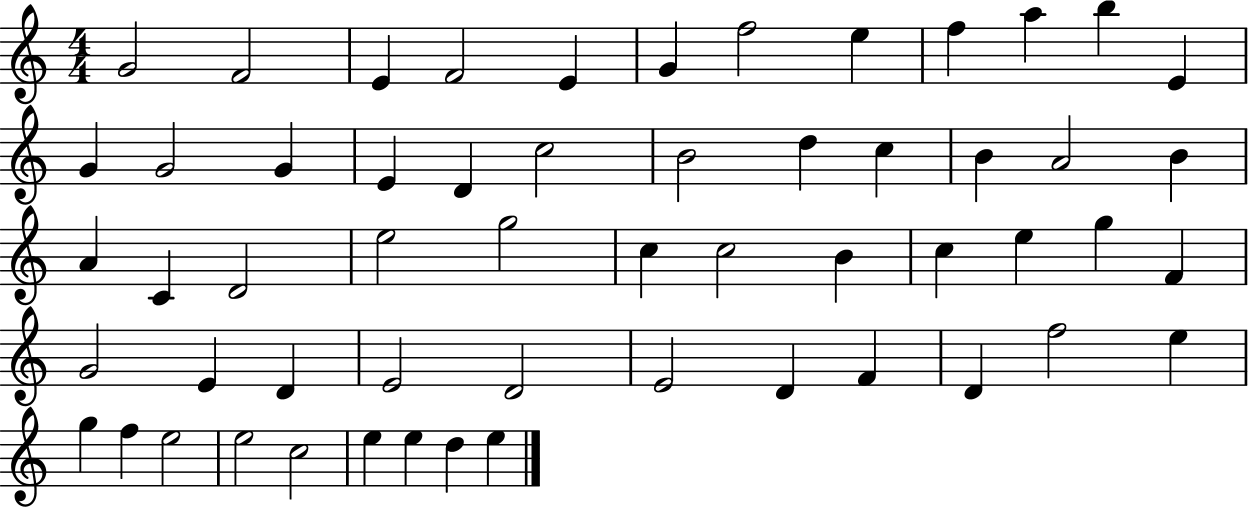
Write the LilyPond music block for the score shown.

{
  \clef treble
  \numericTimeSignature
  \time 4/4
  \key c \major
  g'2 f'2 | e'4 f'2 e'4 | g'4 f''2 e''4 | f''4 a''4 b''4 e'4 | \break g'4 g'2 g'4 | e'4 d'4 c''2 | b'2 d''4 c''4 | b'4 a'2 b'4 | \break a'4 c'4 d'2 | e''2 g''2 | c''4 c''2 b'4 | c''4 e''4 g''4 f'4 | \break g'2 e'4 d'4 | e'2 d'2 | e'2 d'4 f'4 | d'4 f''2 e''4 | \break g''4 f''4 e''2 | e''2 c''2 | e''4 e''4 d''4 e''4 | \bar "|."
}